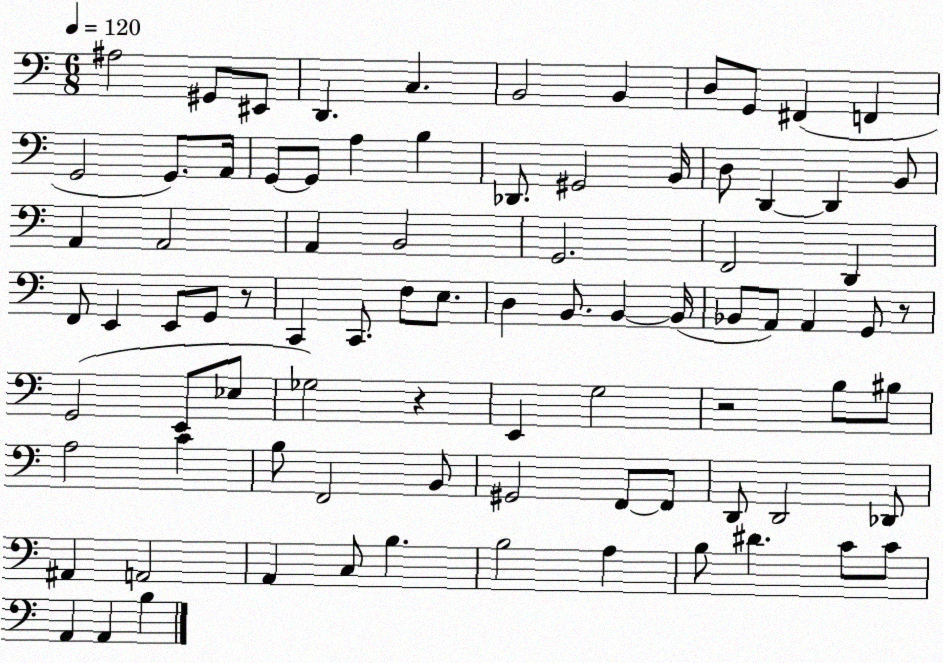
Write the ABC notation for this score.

X:1
T:
M:6/8
L:1/8
Q:1/4=120
K:C clef=bass
^A,4 ^G,, ^E,, | D,,3 C,3 | B,,4 B,,2 | D, G,, (^F,,2 =F,,2 |
G,,4 G,,3/2) A,,/2 | G,,- G,, A,2 B,2 | _D,,3/2 ^G,,4 B,,/2 | D, D,,2- D,,2 B,, |
A,,2 A,,4 | A,,2 B,,4 | G,,6 | F,,4 D,,2 |
F,, E,,2 E,, G,, z | C,,2 C,,3/2 F, E,3/2 | D,2 B,,3/2 B,,2- (B,,/2 | _B,, A,,) A,,2 G,, z |
(G,,4 E,, _E, | _G,4) z2 | E,,2 G,4 | z4 B, ^B, |
A,4 C2 | B, F,,4 B,, | ^G,,4 F,,- F,, | D,, D,,4 _D,, |
^A,,2 =A,,4 | A,,2 C, B,3 | B,4 A,2 | B, ^D3 C C |
A,,2 A,,2 B,2 |]